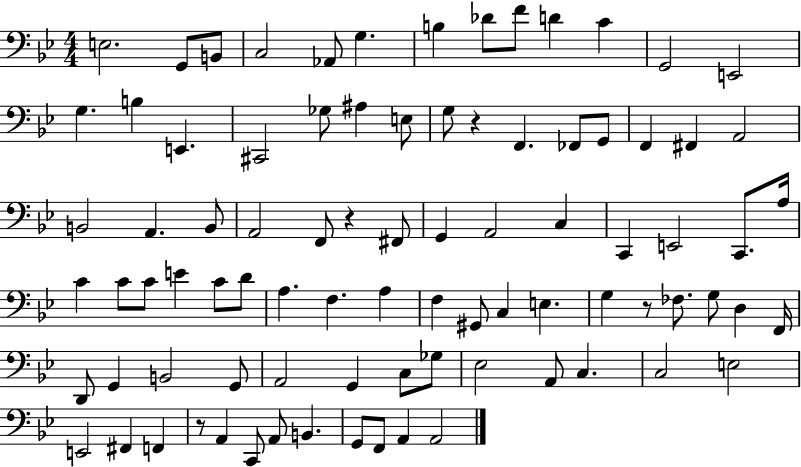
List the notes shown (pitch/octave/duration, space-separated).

E3/h. G2/e B2/e C3/h Ab2/e G3/q. B3/q Db4/e F4/e D4/q C4/q G2/h E2/h G3/q. B3/q E2/q. C#2/h Gb3/e A#3/q E3/e G3/e R/q F2/q. Fb2/e G2/e F2/q F#2/q A2/h B2/h A2/q. B2/e A2/h F2/e R/q F#2/e G2/q A2/h C3/q C2/q E2/h C2/e. A3/s C4/q C4/e C4/e E4/q C4/e D4/e A3/q. F3/q. A3/q F3/q G#2/e C3/q E3/q. G3/q R/e Fb3/e. G3/e D3/q F2/s D2/e G2/q B2/h G2/e A2/h G2/q C3/e Gb3/e Eb3/h A2/e C3/q. C3/h E3/h E2/h F#2/q F2/q R/e A2/q C2/e A2/e B2/q. G2/e F2/e A2/q A2/h